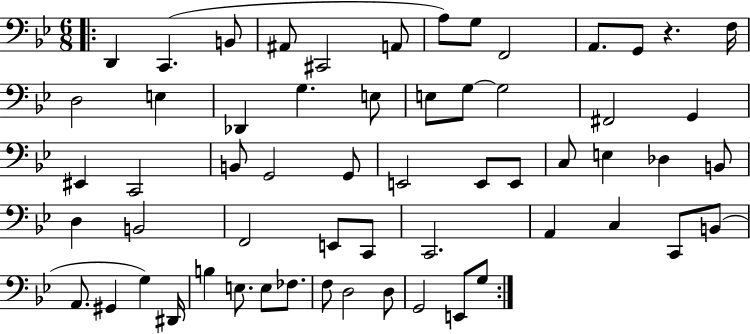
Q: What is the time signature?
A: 6/8